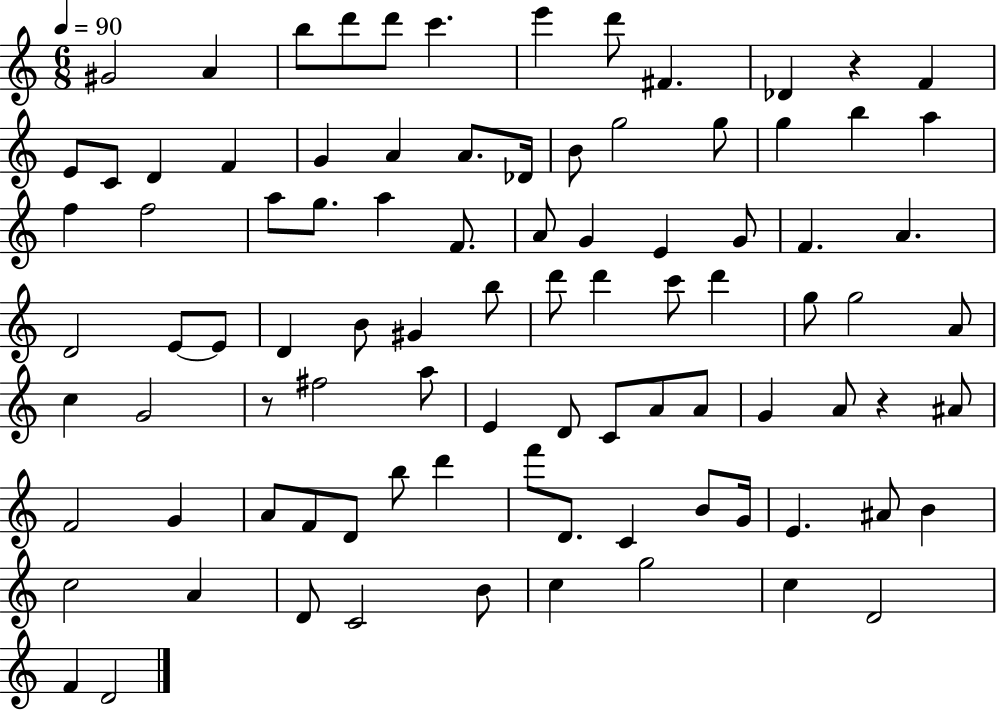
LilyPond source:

{
  \clef treble
  \numericTimeSignature
  \time 6/8
  \key c \major
  \tempo 4 = 90
  gis'2 a'4 | b''8 d'''8 d'''8 c'''4. | e'''4 d'''8 fis'4. | des'4 r4 f'4 | \break e'8 c'8 d'4 f'4 | g'4 a'4 a'8. des'16 | b'8 g''2 g''8 | g''4 b''4 a''4 | \break f''4 f''2 | a''8 g''8. a''4 f'8. | a'8 g'4 e'4 g'8 | f'4. a'4. | \break d'2 e'8~ e'8 | d'4 b'8 gis'4 b''8 | d'''8 d'''4 c'''8 d'''4 | g''8 g''2 a'8 | \break c''4 g'2 | r8 fis''2 a''8 | e'4 d'8 c'8 a'8 a'8 | g'4 a'8 r4 ais'8 | \break f'2 g'4 | a'8 f'8 d'8 b''8 d'''4 | f'''8 d'8. c'4 b'8 g'16 | e'4. ais'8 b'4 | \break c''2 a'4 | d'8 c'2 b'8 | c''4 g''2 | c''4 d'2 | \break f'4 d'2 | \bar "|."
}